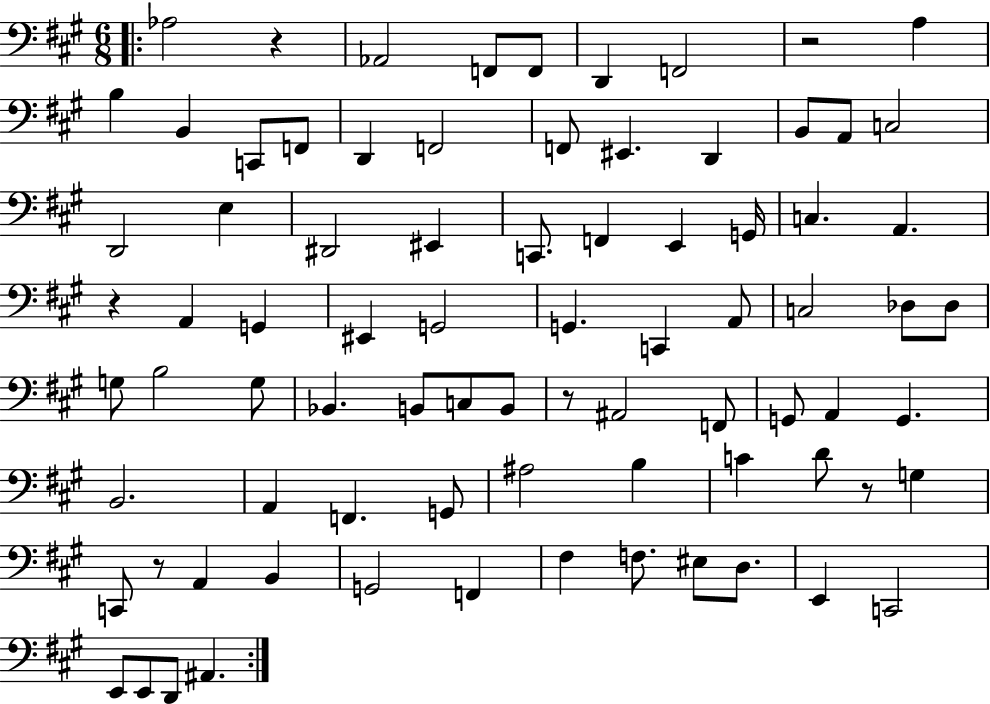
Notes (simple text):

Ab3/h R/q Ab2/h F2/e F2/e D2/q F2/h R/h A3/q B3/q B2/q C2/e F2/e D2/q F2/h F2/e E#2/q. D2/q B2/e A2/e C3/h D2/h E3/q D#2/h E#2/q C2/e. F2/q E2/q G2/s C3/q. A2/q. R/q A2/q G2/q E#2/q G2/h G2/q. C2/q A2/e C3/h Db3/e Db3/e G3/e B3/h G3/e Bb2/q. B2/e C3/e B2/e R/e A#2/h F2/e G2/e A2/q G2/q. B2/h. A2/q F2/q. G2/e A#3/h B3/q C4/q D4/e R/e G3/q C2/e R/e A2/q B2/q G2/h F2/q F#3/q F3/e. E#3/e D3/e. E2/q C2/h E2/e E2/e D2/e A#2/q.